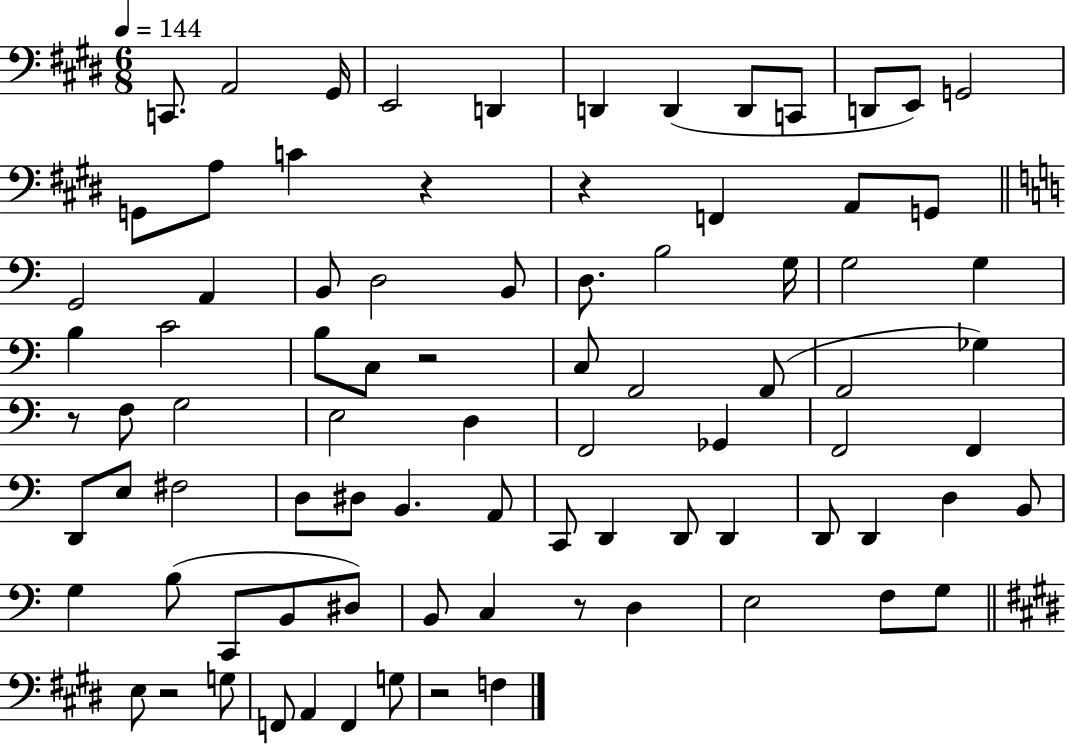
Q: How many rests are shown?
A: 7